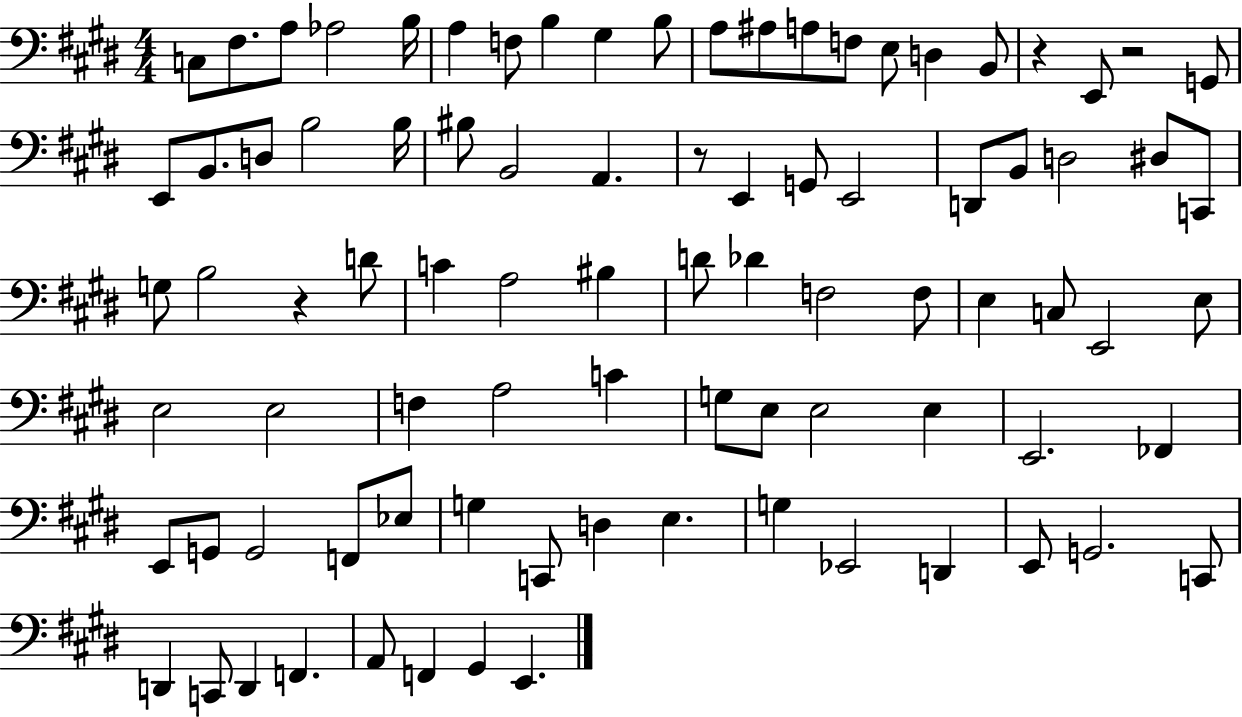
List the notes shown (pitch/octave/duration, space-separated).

C3/e F#3/e. A3/e Ab3/h B3/s A3/q F3/e B3/q G#3/q B3/e A3/e A#3/e A3/e F3/e E3/e D3/q B2/e R/q E2/e R/h G2/e E2/e B2/e. D3/e B3/h B3/s B#3/e B2/h A2/q. R/e E2/q G2/e E2/h D2/e B2/e D3/h D#3/e C2/e G3/e B3/h R/q D4/e C4/q A3/h B#3/q D4/e Db4/q F3/h F3/e E3/q C3/e E2/h E3/e E3/h E3/h F3/q A3/h C4/q G3/e E3/e E3/h E3/q E2/h. Fb2/q E2/e G2/e G2/h F2/e Eb3/e G3/q C2/e D3/q E3/q. G3/q Eb2/h D2/q E2/e G2/h. C2/e D2/q C2/e D2/q F2/q. A2/e F2/q G#2/q E2/q.